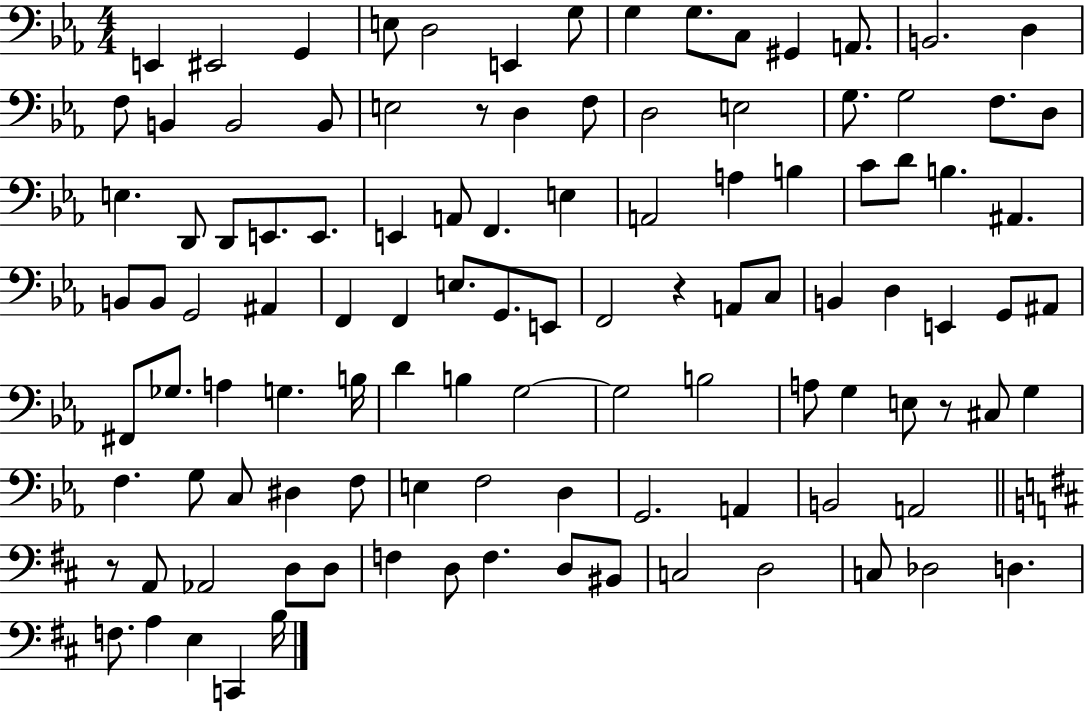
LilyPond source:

{
  \clef bass
  \numericTimeSignature
  \time 4/4
  \key ees \major
  e,4 eis,2 g,4 | e8 d2 e,4 g8 | g4 g8. c8 gis,4 a,8. | b,2. d4 | \break f8 b,4 b,2 b,8 | e2 r8 d4 f8 | d2 e2 | g8. g2 f8. d8 | \break e4. d,8 d,8 e,8. e,8. | e,4 a,8 f,4. e4 | a,2 a4 b4 | c'8 d'8 b4. ais,4. | \break b,8 b,8 g,2 ais,4 | f,4 f,4 e8. g,8. e,8 | f,2 r4 a,8 c8 | b,4 d4 e,4 g,8 ais,8 | \break fis,8 ges8. a4 g4. b16 | d'4 b4 g2~ | g2 b2 | a8 g4 e8 r8 cis8 g4 | \break f4. g8 c8 dis4 f8 | e4 f2 d4 | g,2. a,4 | b,2 a,2 | \break \bar "||" \break \key b \minor r8 a,8 aes,2 d8 d8 | f4 d8 f4. d8 bis,8 | c2 d2 | c8 des2 d4. | \break f8. a4 e4 c,4 b16 | \bar "|."
}